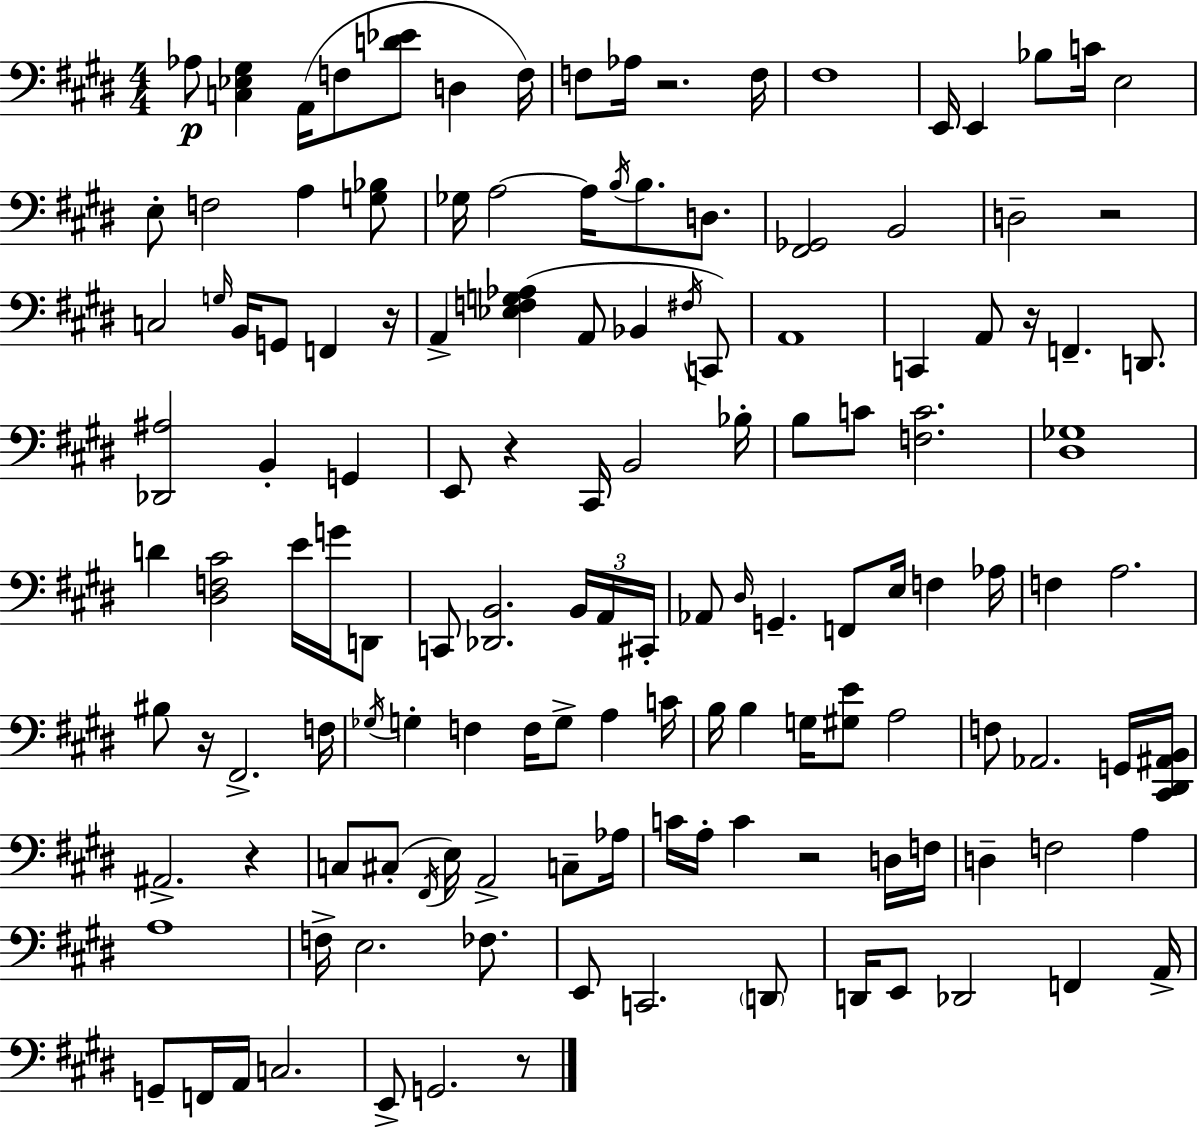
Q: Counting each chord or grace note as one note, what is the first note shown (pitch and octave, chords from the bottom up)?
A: Ab3